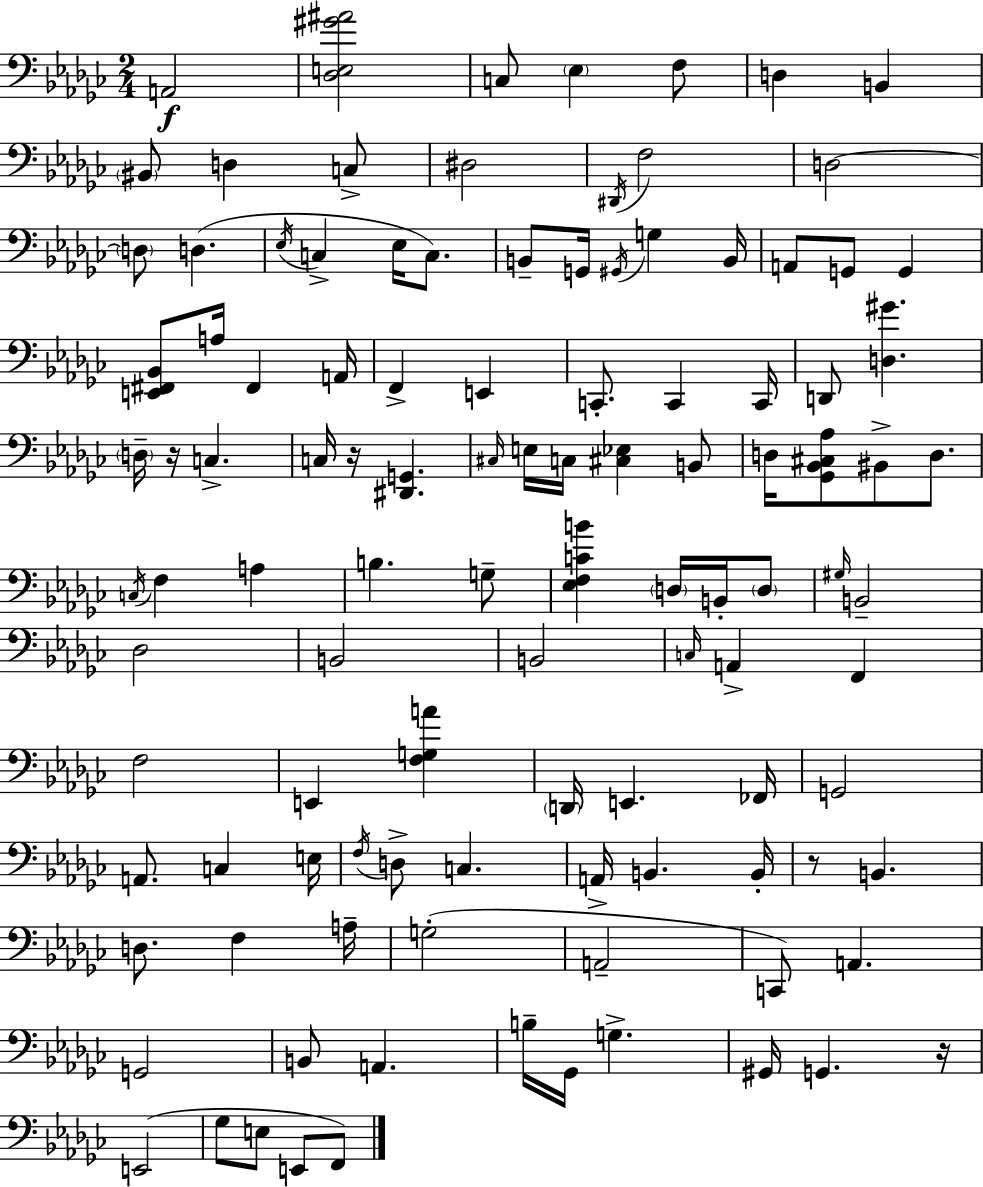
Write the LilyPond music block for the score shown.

{
  \clef bass
  \numericTimeSignature
  \time 2/4
  \key ees \minor
  a,2\f | <des e gis' ais'>2 | c8 \parenthesize ees4 f8 | d4 b,4 | \break \parenthesize bis,8 d4 c8-> | dis2 | \acciaccatura { dis,16 } f2 | d2~ | \break \parenthesize d8 d4.( | \acciaccatura { ees16 } c4-> ees16 c8.) | b,8-- g,16 \acciaccatura { gis,16 } g4 b,16 | a,8 g,8 g,4 | \break <e, fis, bes,>8 a16 fis,4 a,16 | f,4-> e,4 | c,8.-. c,4 c,16 | d,8 <d gis'>4. | \break \parenthesize d16-- r16 c4.-> | c16 r16 <dis, g,>4. | \grace { cis16 } e16 c16 <cis ees>4 b,8 | d16 <ges, bes, cis aes>8 bis,8-> d8. | \break \acciaccatura { c16 } f4 a4 | b4. g8-- | <ees f c' b'>4 \parenthesize d16 b,16-. \parenthesize d8 | \grace { gis16 } b,2-- | \break des2 | b,2 | b,2 | \grace { c16 } a,4-> f,4 | \break f2 | e,4 <f g a'>4 | \parenthesize d,16 e,4. fes,16 | g,2 | \break a,8. c4 e16 | \acciaccatura { f16 } d8-> c4. | a,16-> b,4. b,16-. | r8 b,4. | \break d8. f4 a16-- | g2-.( | a,2-- | c,8) a,4. | \break g,2 | b,8 a,4. | b16-- ges,16 g4.-> | gis,16 g,4. r16 | \break e,2( | ges8 e8 e,8 f,8) | \bar "|."
}